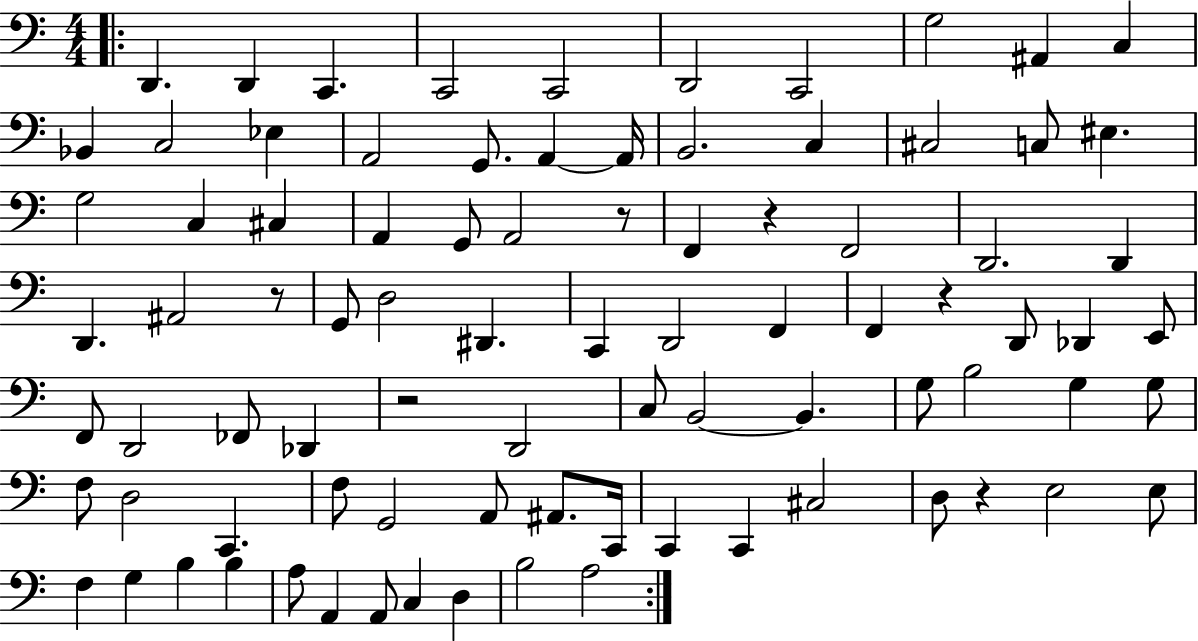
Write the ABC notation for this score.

X:1
T:
M:4/4
L:1/8
K:C clef=bass
|: D,,3 D,,2 C,,3 | C,,4 C,,4 | D,,4 C,,4 | G,4 ^A,,2 C,2 |
_B,,2 C,4 _E,2 | A,,4 G,,3/2 A,,2- A,,/2 | B,,6 C,2 | ^C,4 =C, ^E,3 |
G,4 C,2 ^C,2 | A,,2 G,, A,,4 z | F,,2 z2 F,,4 | D,,6 D,,2 |
D,,3 ^A,,4 z | G,, D,4 ^D,,3 | C,,2 D,,4 F,,2 | F,,2 z2 D,, _D,,2 E,, |
F,, D,,4 _F,, _D,,2 | z4 D,,4 | C, B,,4- B,,3 | G, B,4 G,2 G, |
F, D,4 C,,3 | F, G,,4 A,, ^A,,3/2 C,,/2 | C,,2 C,,2 ^C,4 | D, z2 E,4 E, |
F,2 G,2 B,2 B,2 | A, A,,2 A,, C,2 D,2 | B,4 A,4 :|